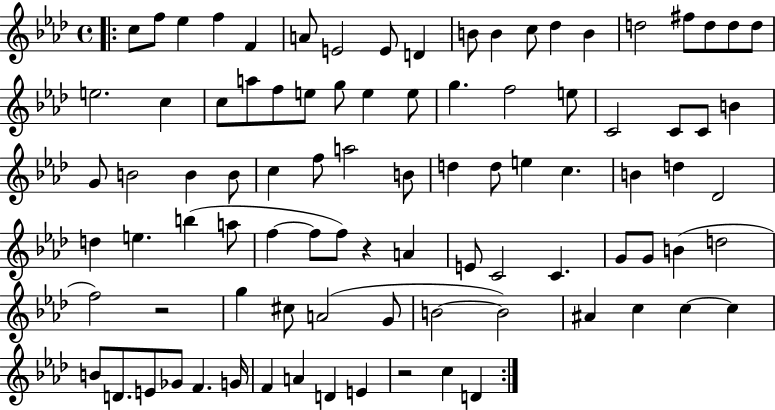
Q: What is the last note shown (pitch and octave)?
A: D4